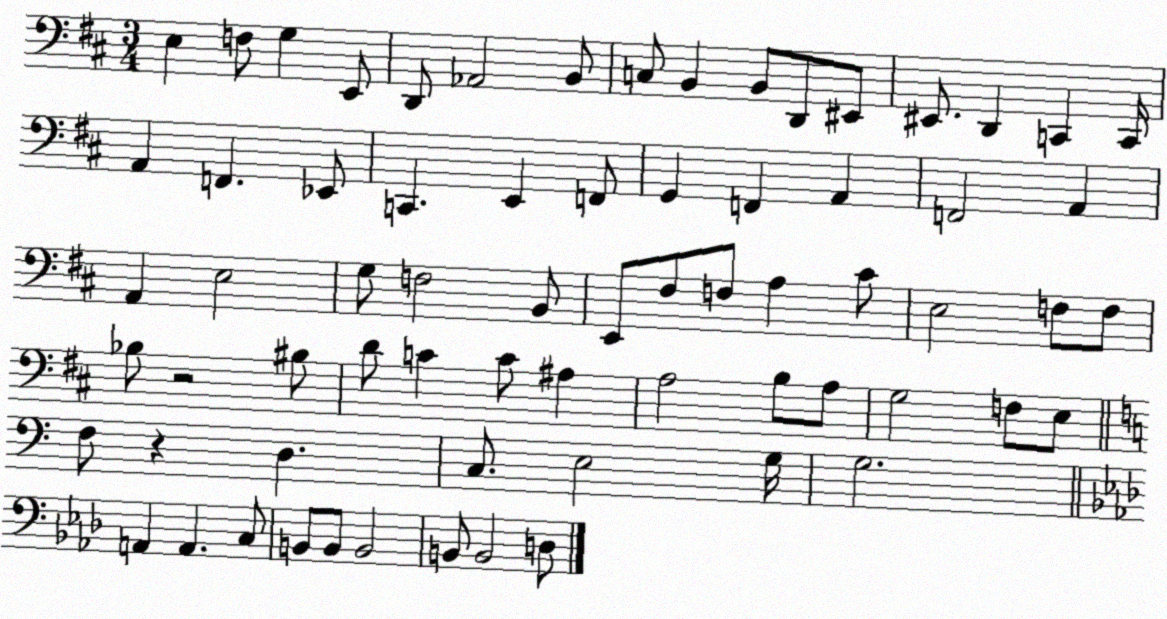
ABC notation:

X:1
T:
M:3/4
L:1/8
K:D clef=bass
E,2 =F, G,2 E,, | D,, _A,,4 B,, | =C, B,,2 B,, D,, ^E,, | ^E,,3/2 D,,2 =C,,2 =C,,/2 |
A,,2 =F,,3 _E,, | =C,,3 E,,2 =F,, | G,,2 =F,,2 A,,2 | =F,,4 A,,2 |
A,,2 E,4 | G, =F,4 B,, | E,, F, =F, A,2 C | E,4 =F, =F, |
_B, z4 ^B, | D =C2 =C ^A,2 | A,4 B, A, | G,4 =F, E, ||
K:C clef=bass
F, z2 D,3 | C,3/2 E,4 G,/2 | G,6 ||
K:Ab clef=bass
=A,,2 =A,,3 C, | =B,, =B,, =B,,4 | =B,, =B,,4 =D, |]